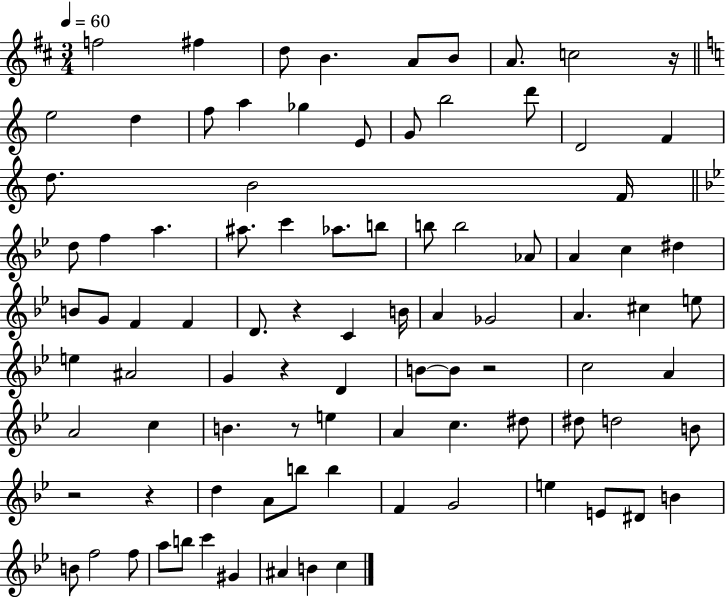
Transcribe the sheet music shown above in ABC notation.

X:1
T:
M:3/4
L:1/8
Q:1/4=60
K:D
=f4 ^f2 | d B3 A B | A3/2 =c4 z/2 ||
K:Am
e4 d2 | f a2 _g2 E | G b4 d' | D4 F2 |
d3/2 B4 F/2 ||
K:Bb
d f2 a3 | ^a3/2 c'2 _a3/2 =b | =b =b4 _A | A2 c2 ^d2 |
=B G F2 F2 | D3/2 z2 C2 =B/2 | A2 _G4 | A3 ^c2 =e |
=e2 ^A4 | G2 z2 D2 | =B- =B z4 | c4 A2 |
A4 c2 | =B3 z =e2 | A2 c3 ^d | ^d =d4 =B |
z4 z2 | d2 A =b =b2 | F2 G4 | =e2 =E ^D =B2 |
=B f4 f | a =b c'2 ^G2 | ^A2 =B2 c2 |]